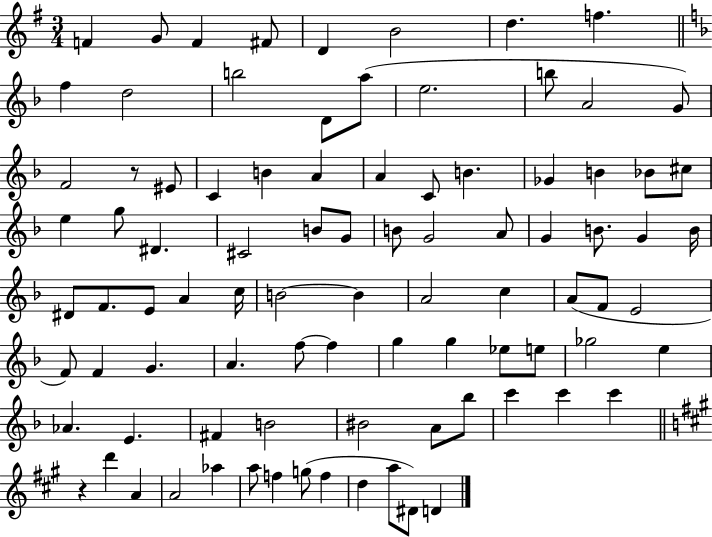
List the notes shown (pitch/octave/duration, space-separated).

F4/q G4/e F4/q F#4/e D4/q B4/h D5/q. F5/q. F5/q D5/h B5/h D4/e A5/e E5/h. B5/e A4/h G4/e F4/h R/e E#4/e C4/q B4/q A4/q A4/q C4/e B4/q. Gb4/q B4/q Bb4/e C#5/e E5/q G5/e D#4/q. C#4/h B4/e G4/e B4/e G4/h A4/e G4/q B4/e. G4/q B4/s D#4/e F4/e. E4/e A4/q C5/s B4/h B4/q A4/h C5/q A4/e F4/e E4/h F4/e F4/q G4/q. A4/q. F5/e F5/q G5/q G5/q Eb5/e E5/e Gb5/h E5/q Ab4/q. E4/q. F#4/q B4/h B#4/h A4/e Bb5/e C6/q C6/q C6/q R/q D6/q A4/q A4/h Ab5/q A5/e F5/q G5/e F5/q D5/q A5/e D#4/e D4/q